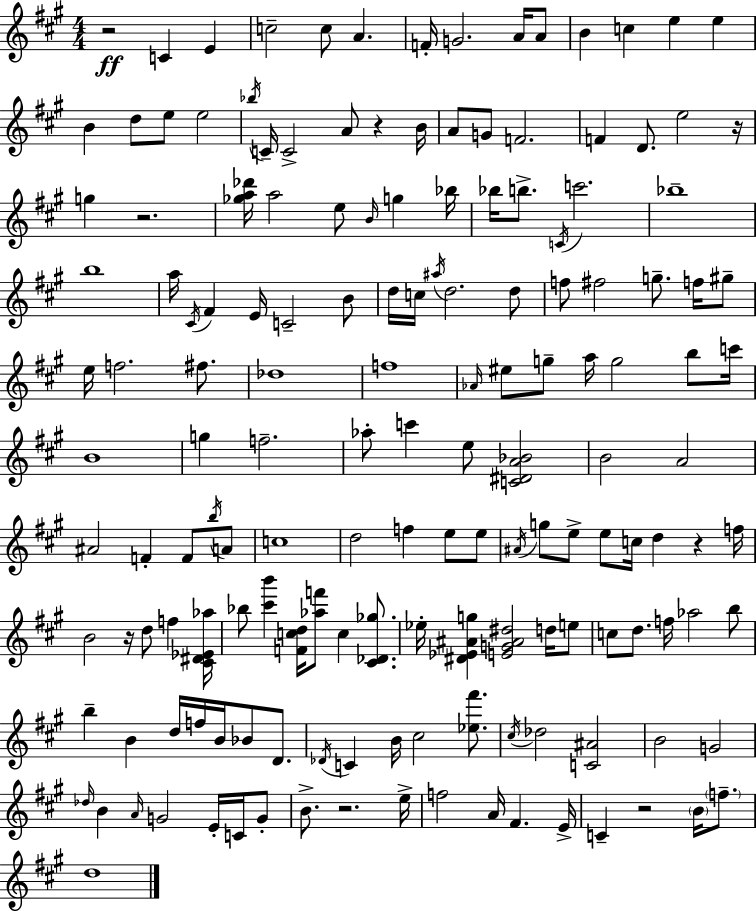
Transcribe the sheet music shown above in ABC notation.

X:1
T:
M:4/4
L:1/8
K:A
!ff!z4 =C2 E2 | !tenuto!=c4 =c A3 | .=F/2 =G6 A/2 A | B2 =c2 e2 e2 |
B2 d e e4 | {/_b/2} !tenuto!=C/2 !accent!=C4 A z2 =B/2 | A =G =F6 | =F2 D3/2 e4 z/2 |
=g2 z6 | [_ga_d']/2 a4 e {B/2} =g2 _b/2 | _b/2 !accent!=b3/2 {/=C/2} =c'6 | !tenuto!_b8 |
b8 | a/2 {/C/2} F2 E/2 !tenuto!=C4 B | d/2 =c/2 {/^a/2} d6 d | =f ^f4 !tenuto!=g3/2 =f/2 !tenuto!^g |
e/2 =f6 ^f3/2 | _d8 | =f8 | {_A/2} ^e !tenuto!=g =a/2 =g4 b =c'/2 |
B8 | =g2 !tenuto!=f6 | ._a =c'2 e [=C^D=A_B]4 | B4 A4 |
^A4 .=F2 =F {/b/2} =A | =c8 | d4 =f2 e e | {/^A/2} =g !accent!e e =c/2 d2 z2 =f/2 |
B4 z/2 d =f2 [C^D_E_a]/2 | _b [c'=b']2 [=F=cd]/2 [_a=f'] =c2 [^C_D_g]3/2 | ._e/2 [^D_E^A=g]2 [=E=G^A^d]4 =d/2 =e | =c d3/2 =f/2 _a4 b |
!tenuto!b2 B2 d/2 =f/2 B/2 _B D3/2 | {/_D/2} =C2 B/2 ^c4 [_ef']3/2 | {/c/2} _d4 [=C^A]4 | B4 =G4 |
{_d/2} B2 {A/2} =G4 .E/2 =C/2 .=G | !accent!B3/2 z6 !accent!e/2 | =f4 A/2 ^F3 !accent!E/2 | !tenuto!=C2 z4 B/2 !tenuto!=f3/2 |
d8 |]